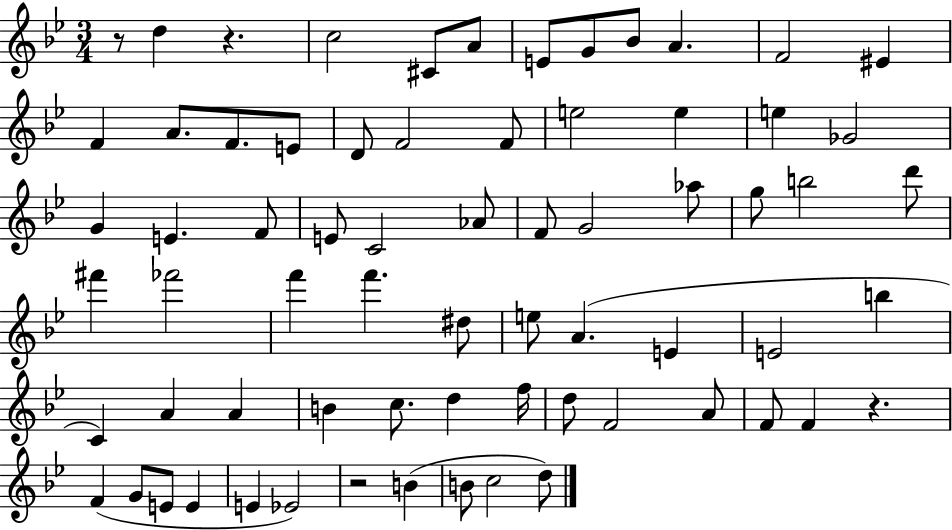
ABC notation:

X:1
T:
M:3/4
L:1/8
K:Bb
z d2 z3 | c4 ^C A | =E G B A3 | F4 ^E2 |
F2 A3/2 F3/2 =E | D F4 F | =e4 =e2 | =e2 _G4 |
G2 =E3 F | =E C4 _A | F G4 _a | g =b4 d' |
^f'2 _f'4 | f'2 f'3 ^d | =e (A3 =E2 | =E4 =b2 |
C2) A2 A2 | =B2 c3/2 d2 f/2 | d F4 A | F F2 z3 |
(F2 G =E =E2 | =E2 _E4) | z4 (=B2 | =B c4 d) |]